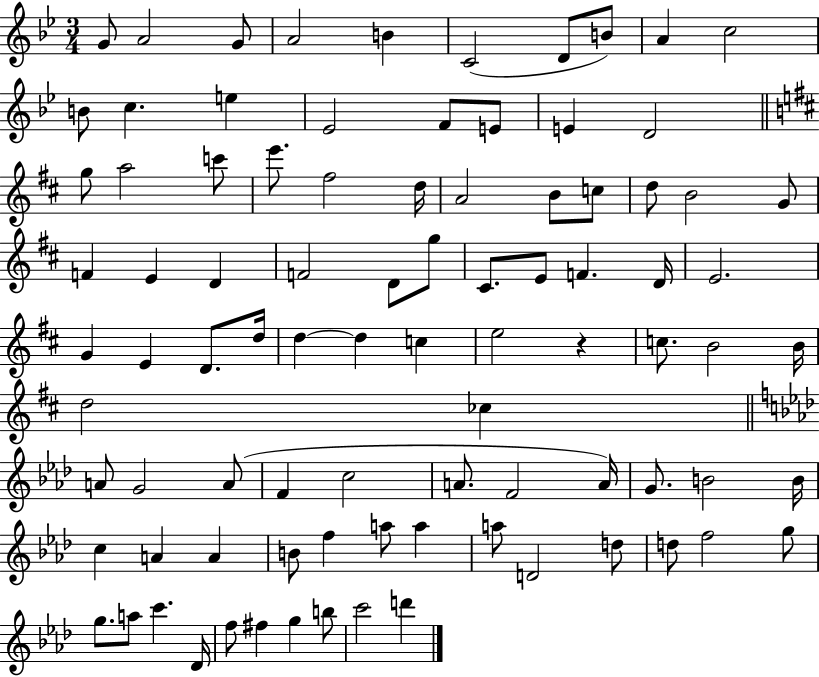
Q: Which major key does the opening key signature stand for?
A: Bb major